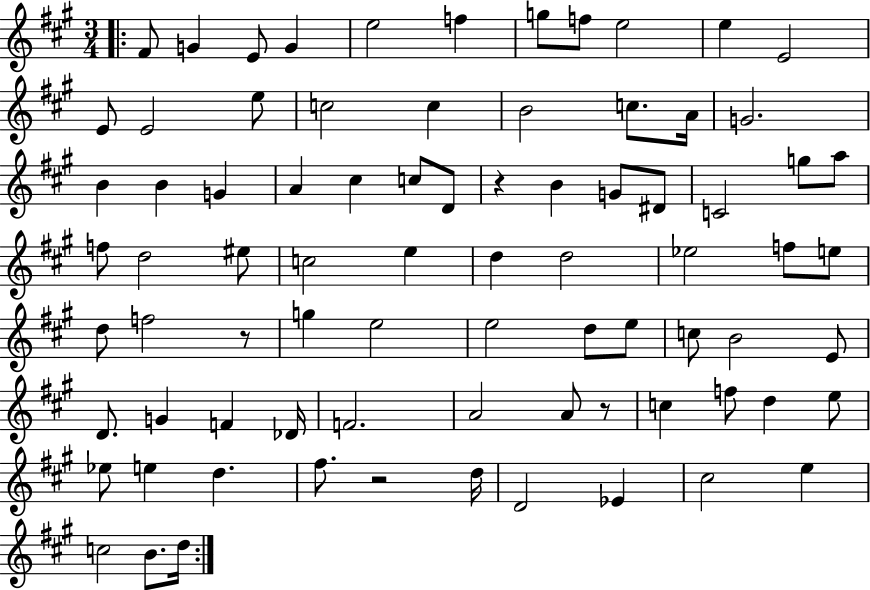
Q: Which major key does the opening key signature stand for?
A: A major